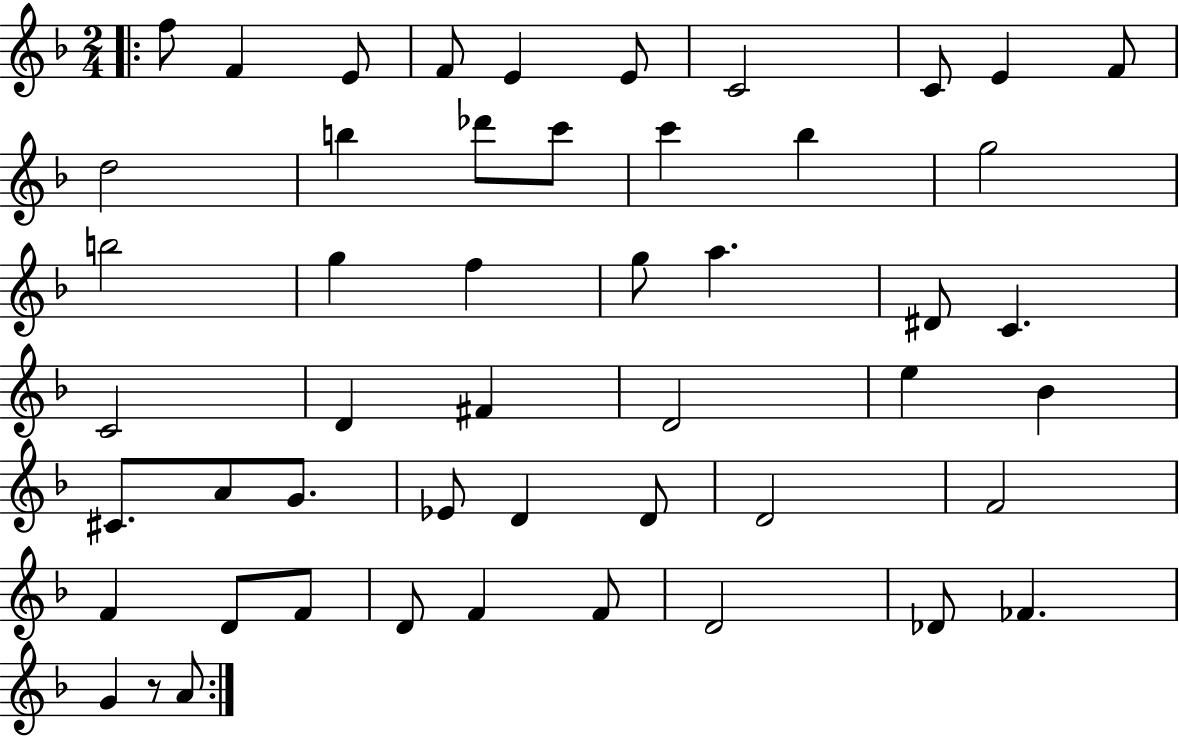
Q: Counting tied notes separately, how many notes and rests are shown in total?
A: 50